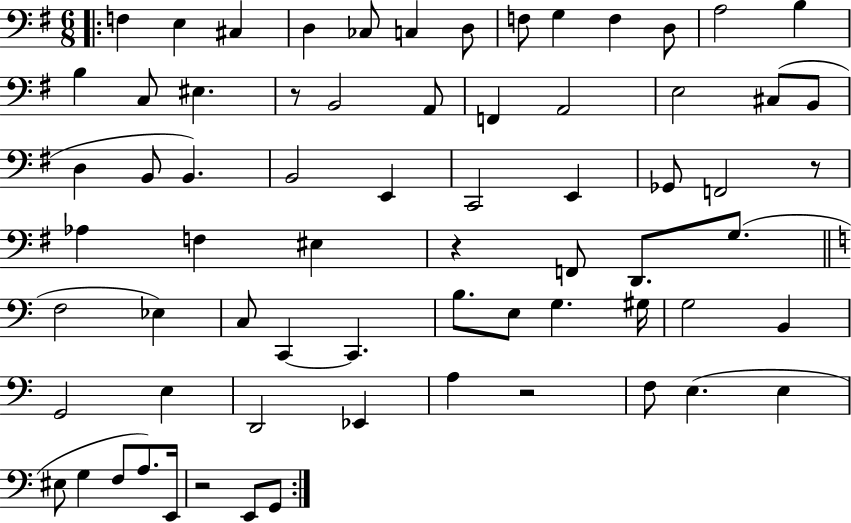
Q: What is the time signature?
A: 6/8